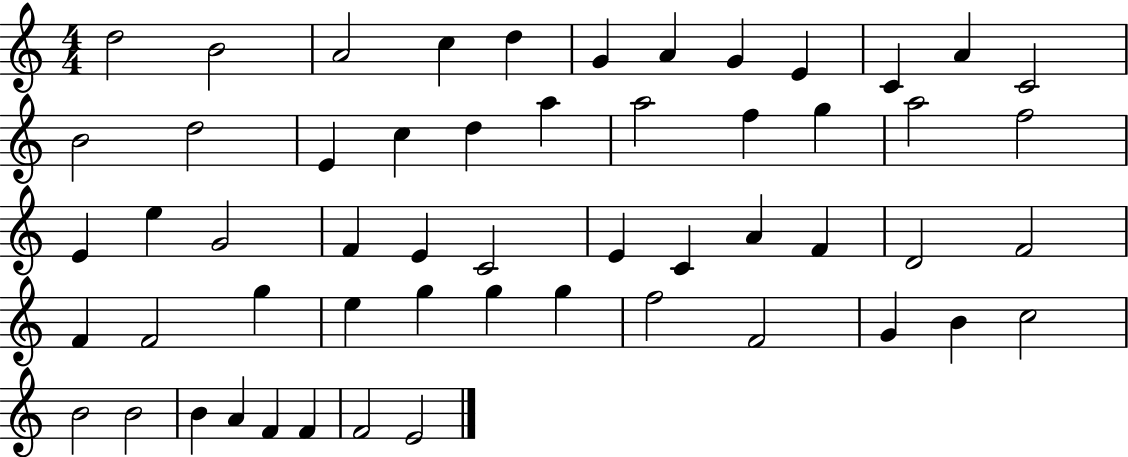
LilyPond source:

{
  \clef treble
  \numericTimeSignature
  \time 4/4
  \key c \major
  d''2 b'2 | a'2 c''4 d''4 | g'4 a'4 g'4 e'4 | c'4 a'4 c'2 | \break b'2 d''2 | e'4 c''4 d''4 a''4 | a''2 f''4 g''4 | a''2 f''2 | \break e'4 e''4 g'2 | f'4 e'4 c'2 | e'4 c'4 a'4 f'4 | d'2 f'2 | \break f'4 f'2 g''4 | e''4 g''4 g''4 g''4 | f''2 f'2 | g'4 b'4 c''2 | \break b'2 b'2 | b'4 a'4 f'4 f'4 | f'2 e'2 | \bar "|."
}